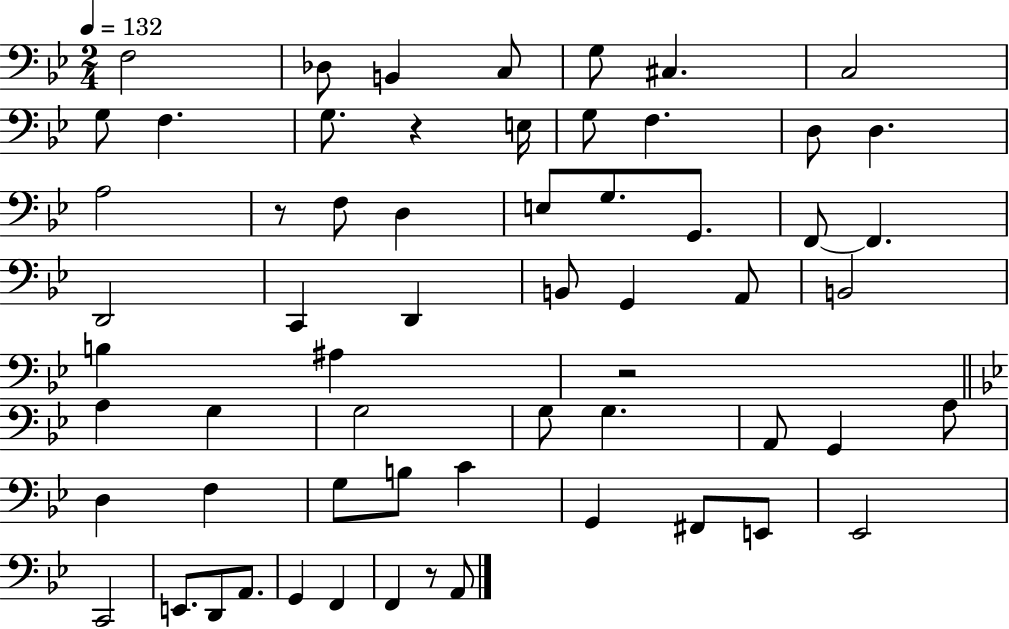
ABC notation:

X:1
T:
M:2/4
L:1/8
Q:1/4=132
K:Bb clef=bass
F,4 | _D, =B,,2 C, | G, ^C,3 | C,4 |
G, F,3 | G,3/2 z2 =E,/2 | G, F,3 | D, D,3 |
A,4 | z F, D,2 | =E, G,3/2 G,,3/2 | F,,- F,,3 |
D,,4 | C,,2 D,,2 | =B,, G,,2 A,, | =B,,4 |
=B,2 ^A,2 | z4 ||
K:Bb clef=bass
A,2 G,2 | G,4 | G, G,3 | A,, G,,2 A, |
D,2 F,2 | G, =B, C2 | G,,2 ^F,, =E,, | E,,4 |
C,,4 | =E,,3/2 D,, A,,3/2 | G,,2 F,,2 | F,,2 z A,, |]